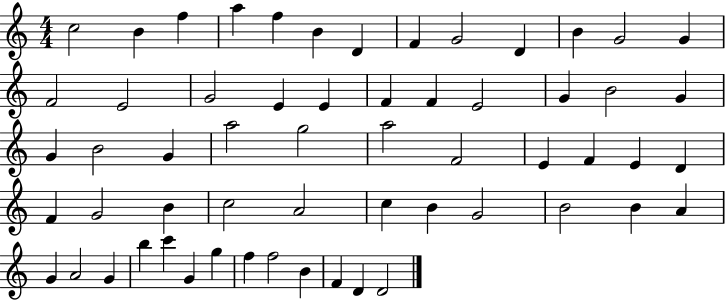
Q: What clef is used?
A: treble